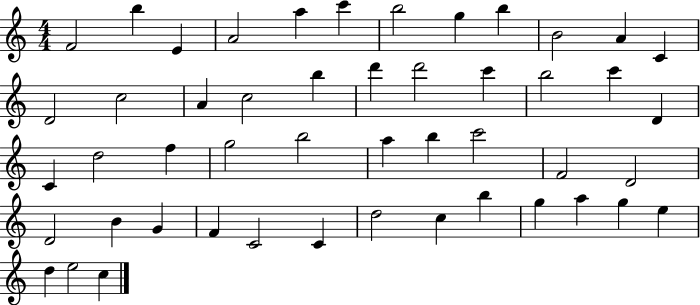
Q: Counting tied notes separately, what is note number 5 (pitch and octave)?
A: A5